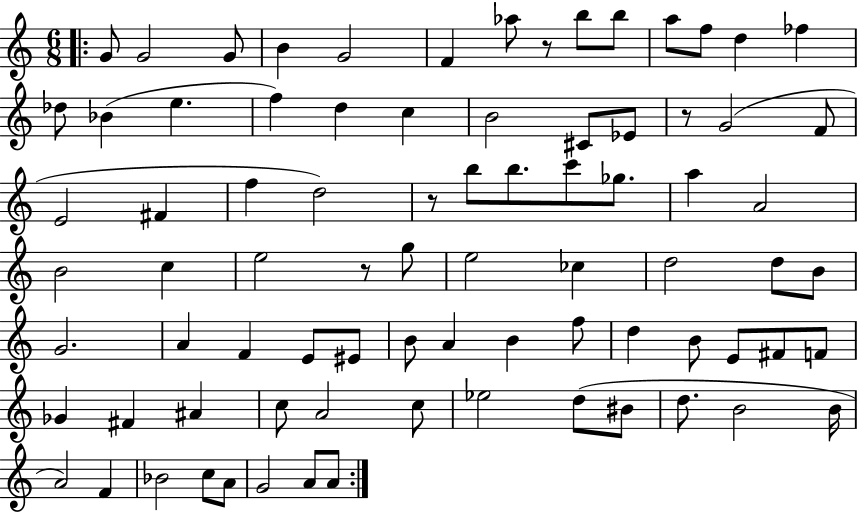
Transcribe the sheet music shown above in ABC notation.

X:1
T:
M:6/8
L:1/8
K:C
|: G G4 G | B2 G4 | F2 _a z b b | a f d2 _f2 |
_d (_B2 e3 | f2) d2 c2 | B4 ^C _E | z (G4 F |
E4 ^F2 | f2 d4) | z b b3/2 c' _g3/2 | a2 A4 |
B4 c2 | e4 z g | e4 _c2 | d4 d B |
G6 | A2 F2 E ^E | B A2 B2 f | d2 B E ^F =F |
_G2 ^F2 ^A2 | c A4 c | _e4 (d ^B | d3/2 B4 B/2 |
A4) F2 | _B4 c A | G4 A A :|